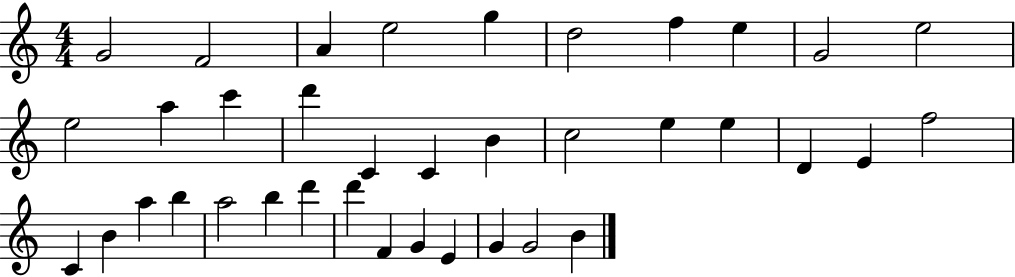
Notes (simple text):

G4/h F4/h A4/q E5/h G5/q D5/h F5/q E5/q G4/h E5/h E5/h A5/q C6/q D6/q C4/q C4/q B4/q C5/h E5/q E5/q D4/q E4/q F5/h C4/q B4/q A5/q B5/q A5/h B5/q D6/q D6/q F4/q G4/q E4/q G4/q G4/h B4/q